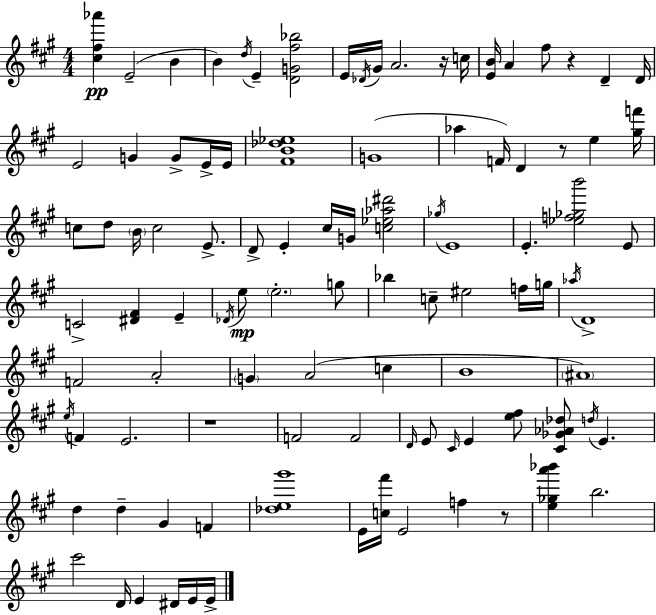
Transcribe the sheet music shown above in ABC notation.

X:1
T:
M:4/4
L:1/8
K:A
!pp![cf_a']2 (!tenuto!E4 B2 | B2) {/d/2} !tenuto!E2 [D=Gf_b]4 | E/2 {/_D/2} G/2 A6 z/2 =c/2 | [EB]/2 A2 f z2 !tenuto!D2 D/2 |
E4 =G2 !accent!=G !accent!E/2 E/2 | [FB_d_e]8 | (=G8 | _a2 =F/2) D2 z e2 [g=f']/2 |
=c d B/2 =c4 !accent!E3/2 | !accent!D .E2 c/2 =G/2 [=c_e_a^d']4 | {/_g/2} E8 | .E3 [_e=f_gb']4 =E |
!accent!=C4 [^DF]2 !tenuto!E2 | {/_D/2} !mp!e .e6 =g | _b2 !tenuto!=c ^e4 =f/2 =g/2 | {/_a/2} !accent!D8 |
=F4 .A4 | =G2 (A4 =c2 | B8 | ^A8) |
{/e/2} =F2 E6 | z8 | =F4 =F4 | {D/2} E {C/2} E2 [ef] [C_G_A_d] {/=d/2} E3 |
d2 !tenuto!d2 G2 =F2 | [_deg']8 | E/2 [=cf']/2 E4 =f2 z | [e_ga'_b']2 =b6 |
c'4 D/2 E2 ^D/2 E/2 !accent!E/2 |]